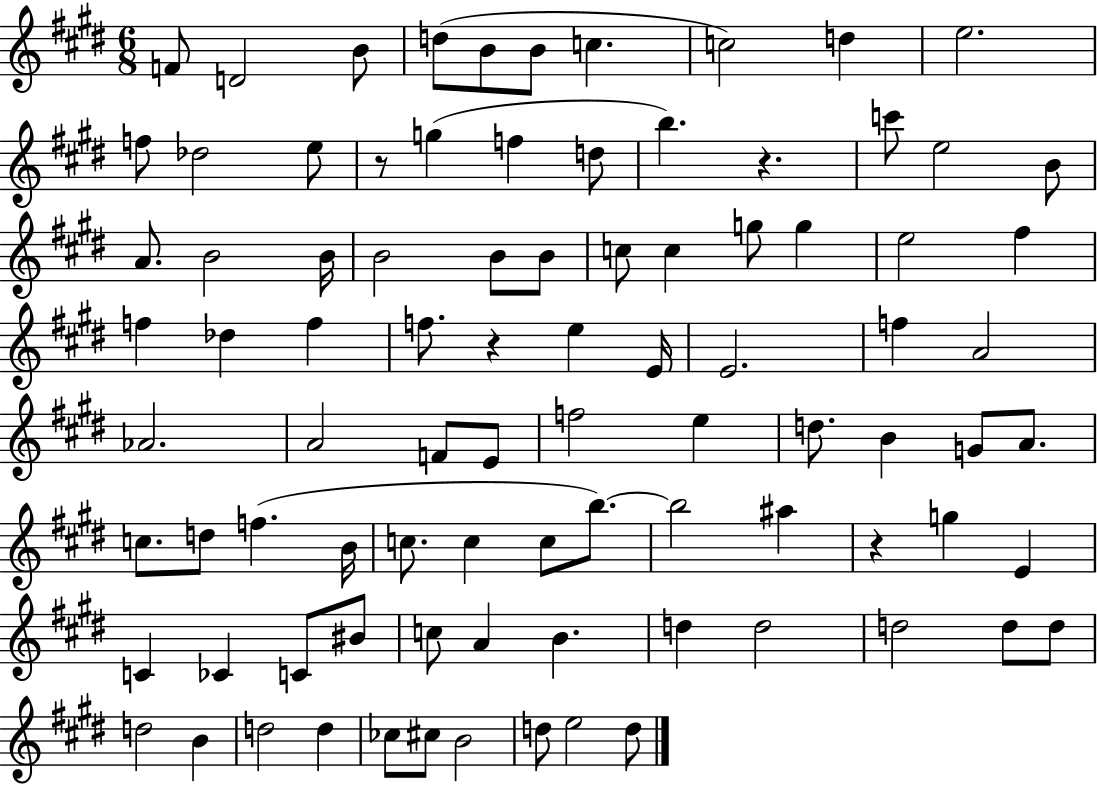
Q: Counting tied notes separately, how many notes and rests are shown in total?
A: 89